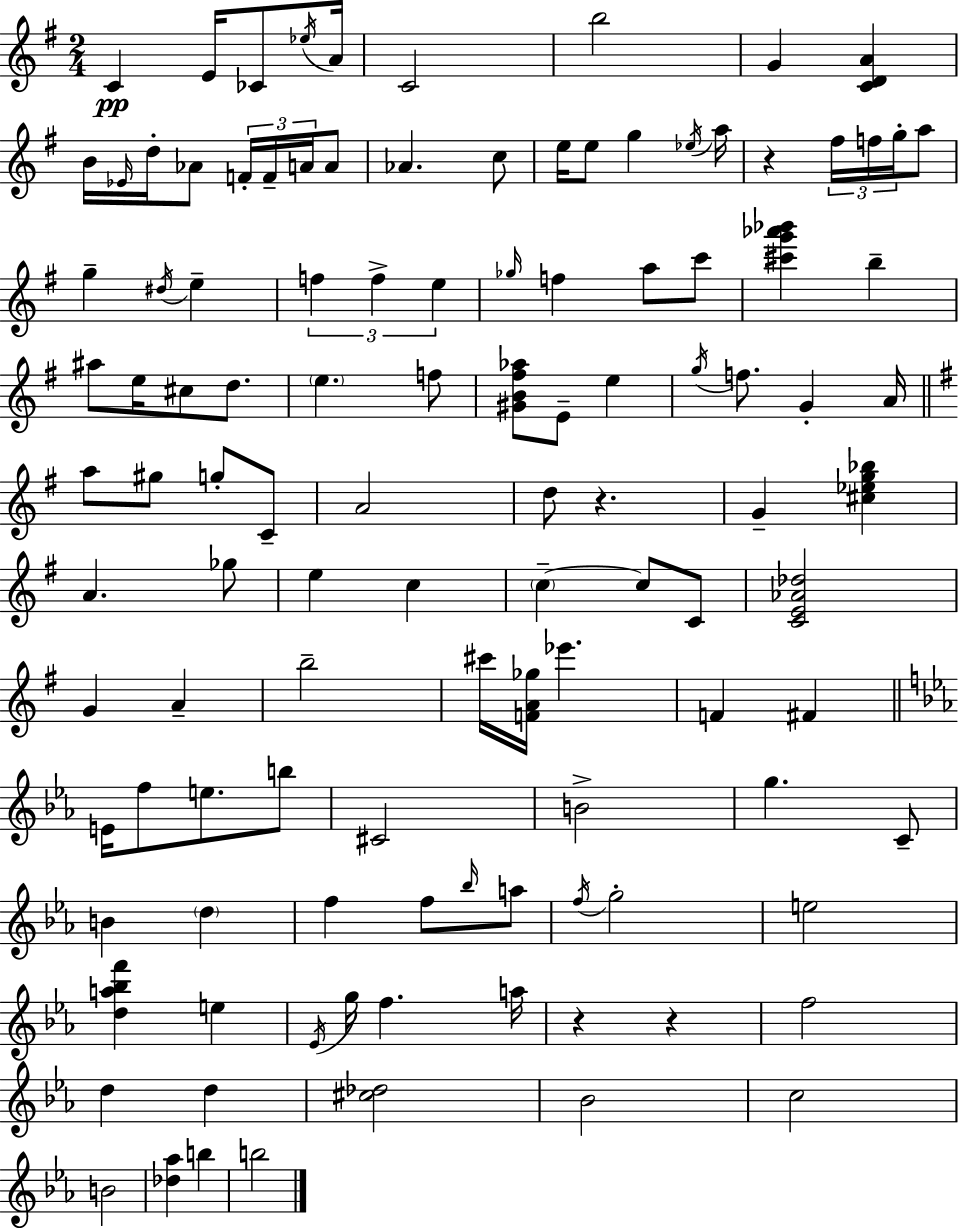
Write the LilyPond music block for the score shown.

{
  \clef treble
  \numericTimeSignature
  \time 2/4
  \key g \major
  c'4\pp e'16 ces'8 \acciaccatura { ees''16 } a'16 | c'2 | b''2 | g'4 <c' d' a'>4 | \break b'16 \grace { ees'16 } d''16-. aes'8 \tuplet 3/2 { f'16-. f'16-- a'16 } a'8 | aes'4. c''8 | e''16 e''8 g''4 \acciaccatura { ees''16 } a''16 | r4 \tuplet 3/2 { fis''16 f''16 g''16-. } a''8 | \break g''4-- \acciaccatura { dis''16 } e''4-- | \tuplet 3/2 { f''4 f''4-> e''4 } | \grace { ges''16 } f''4 a''8 c'''8 | <cis''' g''' aes''' bes'''>4 b''4-- | \break ais''8 e''16 cis''8 d''8. | \parenthesize e''4. f''8 | <gis' b' fis'' aes''>8 e'8-- e''4 | \acciaccatura { g''16 } f''8. g'4-. a'16 | \break \bar "||" \break \key e \minor a''8 gis''8 g''8-. c'8-- | a'2 | d''8 r4. | g'4-- <cis'' ees'' g'' bes''>4 | \break a'4. ges''8 | e''4 c''4 | \parenthesize c''4--~ c''8 c'8 | <c' e' aes' des''>2 | \break g'4 a'4-- | b''2-- | cis'''16 <f' a' ges''>16 ees'''4. | f'4 fis'4 | \break \bar "||" \break \key ees \major e'16 f''8 e''8. b''8 | cis'2 | b'2-> | g''4. c'8-- | \break b'4 \parenthesize d''4 | f''4 f''8 \grace { bes''16 } a''8 | \acciaccatura { f''16 } g''2-. | e''2 | \break <d'' a'' bes'' f'''>4 e''4 | \acciaccatura { ees'16 } g''16 f''4. a''16 | r4 r4 | f''2 | \break d''4 d''4 | <cis'' des''>2 | bes'2 | c''2 | \break b'2 | <des'' aes''>4 b''4 | b''2 | \bar "|."
}